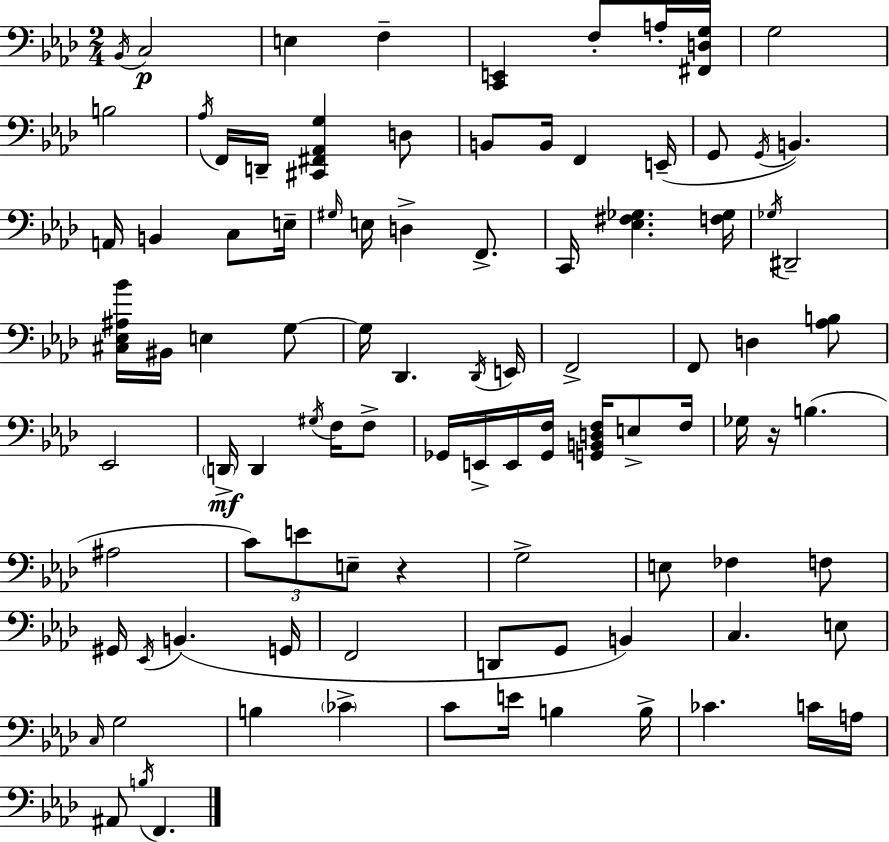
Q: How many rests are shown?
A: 2